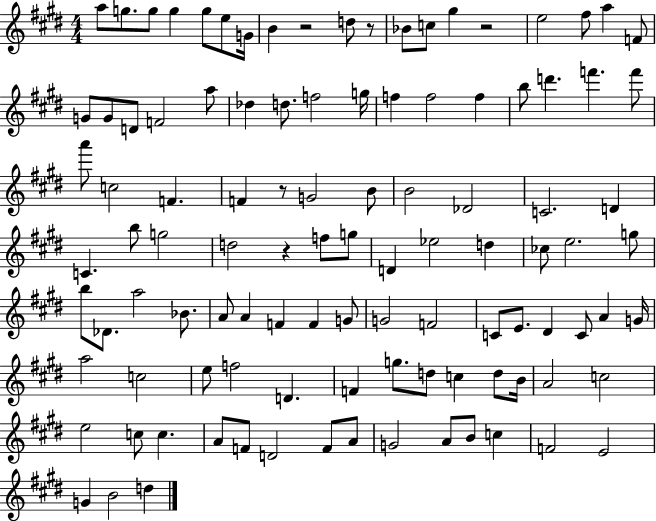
A5/e G5/e. G5/e G5/q G5/e E5/e G4/s B4/q R/h D5/e R/e Bb4/e C5/e G#5/q R/h E5/h F#5/e A5/q F4/e G4/e G4/e D4/e F4/h A5/e Db5/q D5/e. F5/h G5/s F5/q F5/h F5/q B5/e D6/q. F6/q. F6/e A6/e C5/h F4/q. F4/q R/e G4/h B4/e B4/h Db4/h C4/h. D4/q C4/q. B5/e G5/h D5/h R/q F5/e G5/e D4/q Eb5/h D5/q Cb5/e E5/h. G5/e B5/e Db4/e. A5/h Bb4/e. A4/e A4/q F4/q F4/q G4/e G4/h F4/h C4/e E4/e. D#4/q C4/e A4/q G4/s A5/h C5/h E5/e F5/h D4/q. F4/q G5/e. D5/e C5/q D5/e B4/s A4/h C5/h E5/h C5/e C5/q. A4/e F4/e D4/h F4/e A4/e G4/h A4/e B4/e C5/q F4/h E4/h G4/q B4/h D5/q